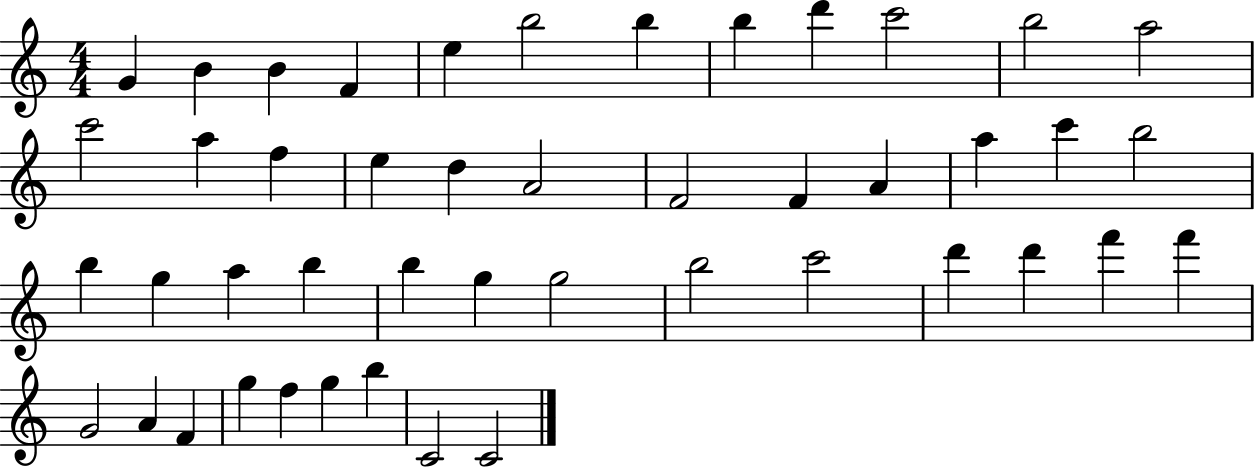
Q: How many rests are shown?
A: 0